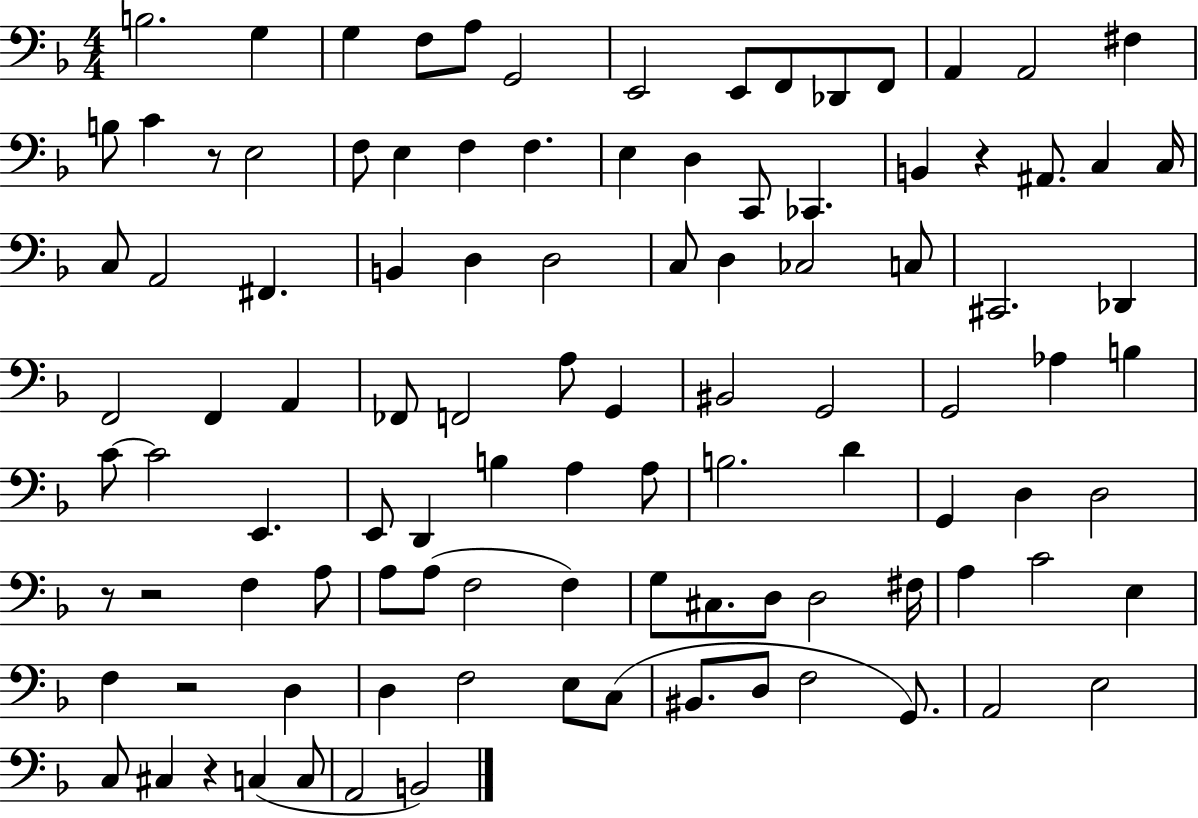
X:1
T:
M:4/4
L:1/8
K:F clef=bass
=B,6 G,2 | G,2 F, A, G,,4 | E,,4 E,, F,, _D,, F,, | A,,2 A,,4 ^F,2 |
=B, C2 z E,4 | F, E,2 F,2 F,3 | E,2 D,2 C,, _C,,3 | =B,,2 z2 ^A,,3/2 C,2 C,/2 |
C, A,,4 ^F,,3 | =B,,2 D,2 D,4 | C, D,2 _C,4 =C, | ^C,,6 _D,,2 |
F,,4 F,,2 A,,2 | _F,, =F,,4 A, G,,2 | ^B,,4 G,,4 | G,,4 _A,2 =B,2 |
C- C4 E,,3 | E,, D,,2 =B,2 A,2 A, | =B,6 D2 | G,,2 D,2 D,4 |
z z4 F,2 A, | A, (A, F,4 F,2) | G, ^C,3/2 D, D,4 ^F,/2 | A,2 C4 E,2 |
F,2 z4 D,2 | D,2 F,4 E, (C, | ^B,,3/2 D, F,4 G,,3/2) | A,,4 E,4 |
C, ^C,2 z2 (=C,2 =C, | A,,4 =B,,4) |]